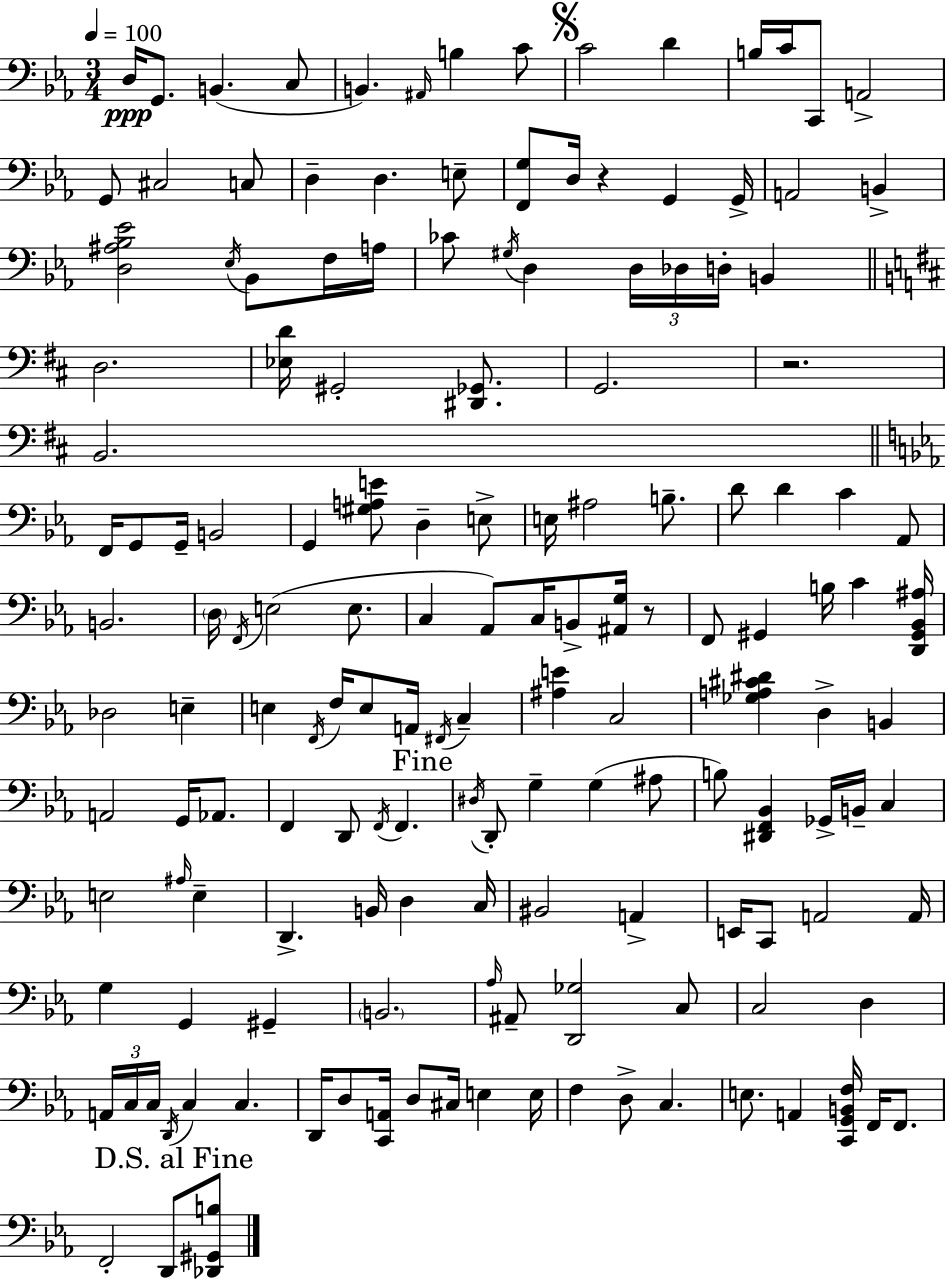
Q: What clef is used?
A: bass